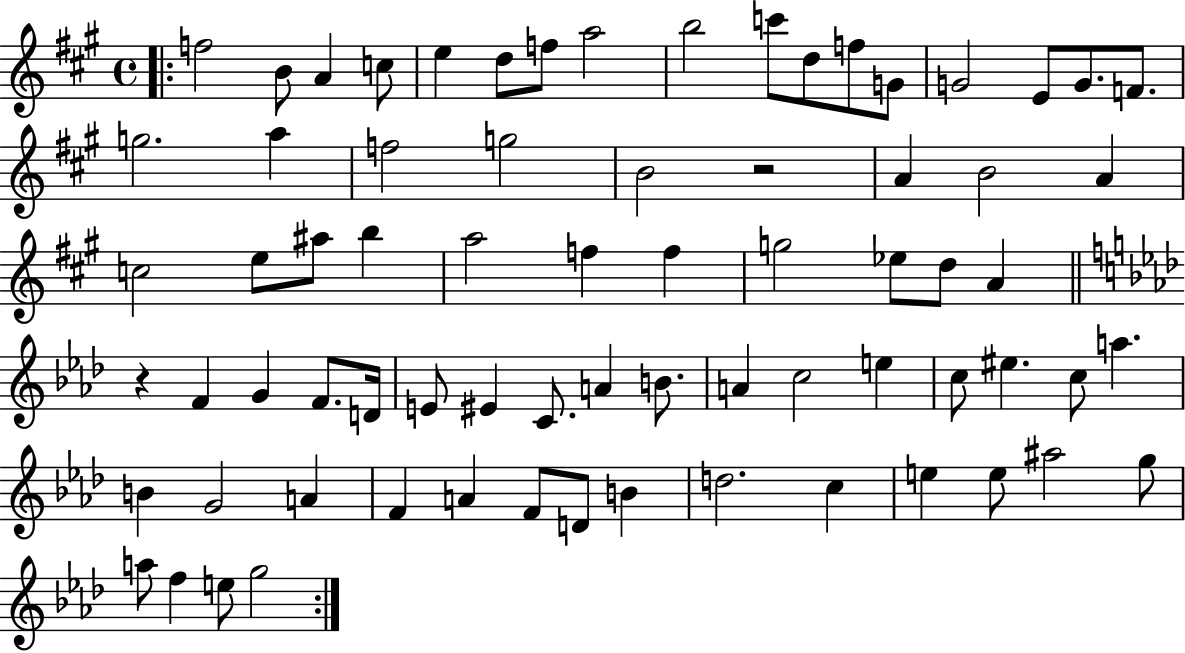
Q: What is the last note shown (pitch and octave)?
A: G5